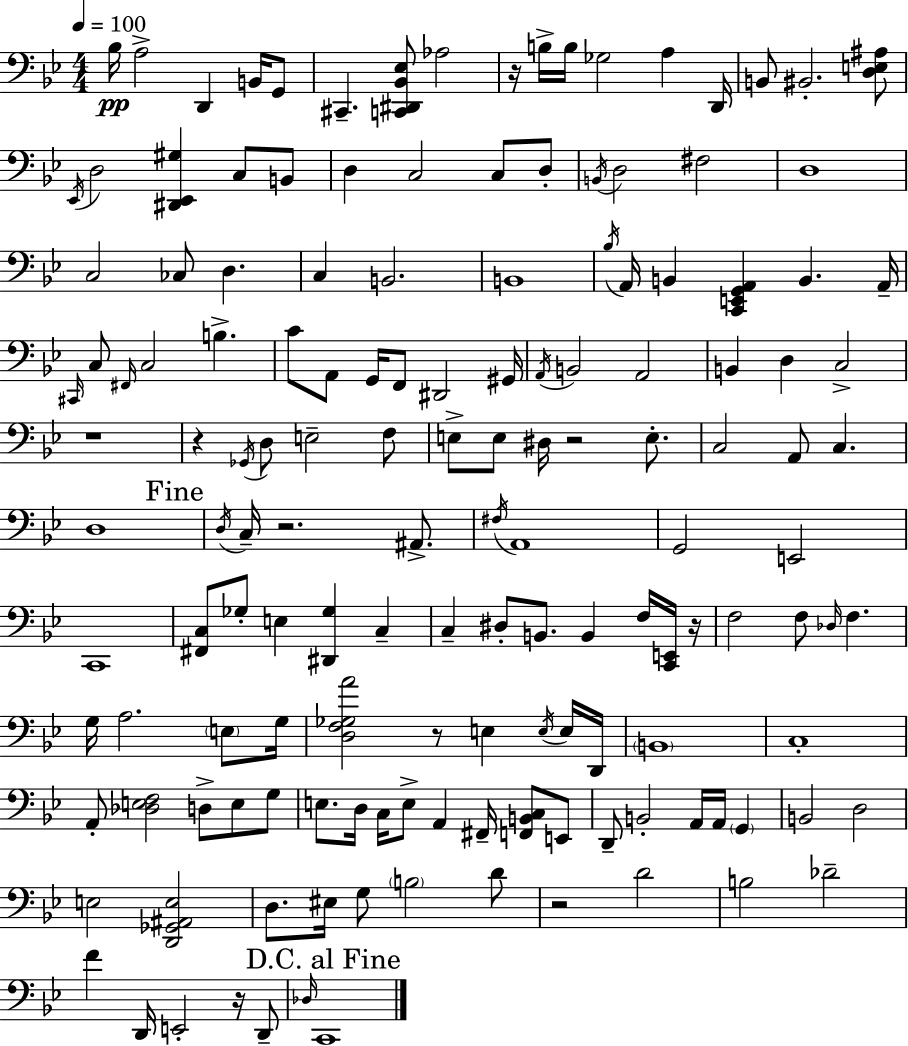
X:1
T:
M:4/4
L:1/8
Q:1/4=100
K:Gm clef=bass
!pp!B,/2 !accent!A,4 D,,2 =B,,/2 G,, | !tenuto!^C,,3 [=C,,^D,,B,,E,] _A,4 | z/2 !accent!=B,/2 =B,/2 _G,4 A,2 D,,/2 | =B,, .^B,,6 [D,=E,^A,] |
{/E,,/2} D,4 [^D,,E,,^G,]2 C, =B,, | D,2 C,4 C, .D, | {/=B,,/2} D,4 ^F,4 | D,8 |
C,4 _C, D,3 | C,2 =B,,6 | =B,,8 | {/B,/2} A,,/2 =B,,2 [C,,=E,,G,,A,,]2 =B,,3 !tenuto!A,,/2 |
{^C,,/2} =C, {^F,,/2} =C,4 !accent!=B,3 | C A,, G,,/2 F,, ^D,,4 ^G,,/2 | {/A,,/2} =B,,4 A,,4 | =B,,2 D,2 !accent!C,4 |
z8 | z2 {/_G,,/2} D, !tenuto!=E,4 F, | !accent!=E, =E, ^D,/2 z4 .=E,3/2 | C,4 A,, C,3 |
D,8 "^Fine"| {/D,/2} !tenuto!C,/2 z6 !accent!^A,,3/2 | {/^F,/2} A,,8 | G,,4 =E,,4 |
C,,8 | [^F,,C,] ._G, =E,2 [^D,,_G,]2 !tenuto!C,2 | !tenuto!C,2 .^D, =B,,3/2 =B,,2 F,/2 [C,,=E,,]/2 z/2 | F,4 F, {_D,/2} F,3 |
G,/2 A,6 =E, G,/2 | [D,F,_G,A]4 z =E,2 {/=E,/2} =E,/2 D,,/2 | =B,,8 | .C,8 |
.A,, [_D,=E,F,]4 !accent!=D, =E, G, | =E,3/2 D,/2 C,/2 !accent!=E, A,,2 !tenuto!^F,,/2 [=F,,=B,,C,] =E,, | !tenuto!D,, .=B,,4 A,,/2 A,,/2 G,,2 | =B,,4 D,4 |
=E,4 [D,,_G,,^A,,=E,]4 | D,3/2 ^E,/2 G, =B,4 D | z4 D4 | =B,4 !tenuto!_D4 |
F2 D,,/2 .=E,,4 z/2 !tenuto!D,, | {_D,/2} C,,8 "^D.C. al Fine"|]